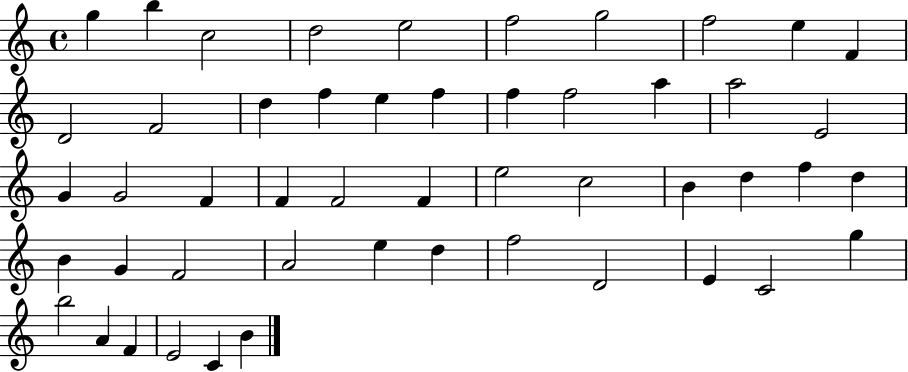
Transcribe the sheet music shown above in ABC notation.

X:1
T:
M:C
L:1/8
K:C
g2 b2 c4 | d4 e4 | f4 g4 | f4 e2 F2 |
D4 F4 | d2 f2 e2 f2 | f2 f4 a2 | a4 E4 |
G2 G4 F2 | F2 F4 F2 | e4 c4 | B2 d2 f2 d2 |
B2 G2 F4 | A4 e2 d2 | f4 D4 | E2 C4 g2 |
b4 A2 F2 | E4 C2 B2 |]